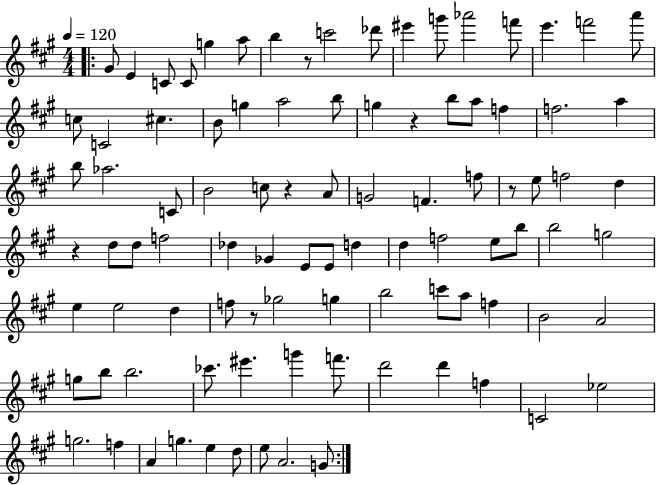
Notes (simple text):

G#4/e E4/q C4/e C4/e G5/q A5/e B5/q R/e C6/h Db6/e E#6/q G6/e Ab6/h F6/e E6/q. F6/h A6/e C5/e C4/h C#5/q. B4/e G5/q A5/h B5/e G5/q R/q B5/e A5/e F5/q F5/h. A5/q B5/e Ab5/h. C4/e B4/h C5/e R/q A4/e G4/h F4/q. F5/e R/e E5/e F5/h D5/q R/q D5/e D5/e F5/h Db5/q Gb4/q E4/e E4/e D5/q D5/q F5/h E5/e B5/e B5/h G5/h E5/q E5/h D5/q F5/e R/e Gb5/h G5/q B5/h C6/e A5/e F5/q B4/h A4/h G5/e B5/e B5/h. Cb6/e. E#6/q. G6/q F6/e. D6/h D6/q F5/q C4/h Eb5/h G5/h. F5/q A4/q G5/q. E5/q D5/e E5/e A4/h. G4/e